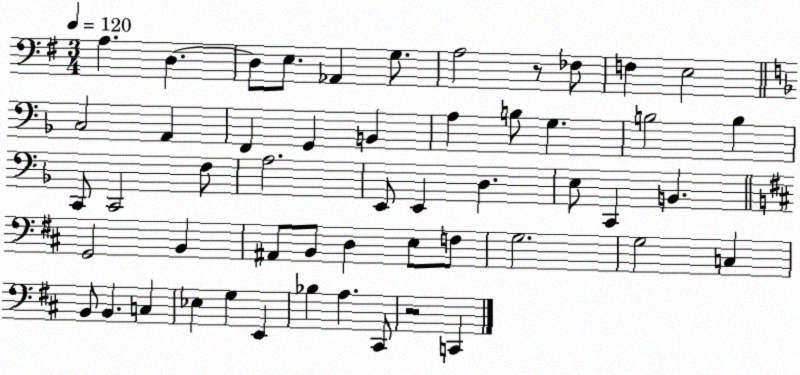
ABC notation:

X:1
T:
M:3/4
L:1/8
Q:1/4=120
K:G clef=bass
A,3 D,3- | D, E,3/2 _A,,2 G,3/2 | A,4 z _F, | =F,2 E,4 ||
K:Dm clef=bass
C,4 A,,2 | F,,2 G,,2 =B,,2 | A,2 =B, G,3 | =B,4 =B,2 |
C,, C,,4 F, | A,6 | E,, E,,2 D,3 | E, C,,2 =B,,3 ||
K:D clef=bass
G,,4 B,,2 | ^A,, B,, D,2 E, =F, | G,6 | G,4 =C,2 |
B,, B,,3 =C,2 | _E,2 G,2 =E,,2 | _B,2 A,3 C,, | z4 =C,,2 |]